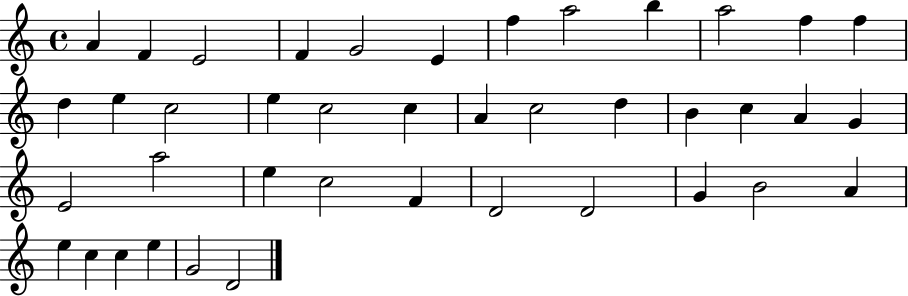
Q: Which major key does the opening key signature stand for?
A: C major